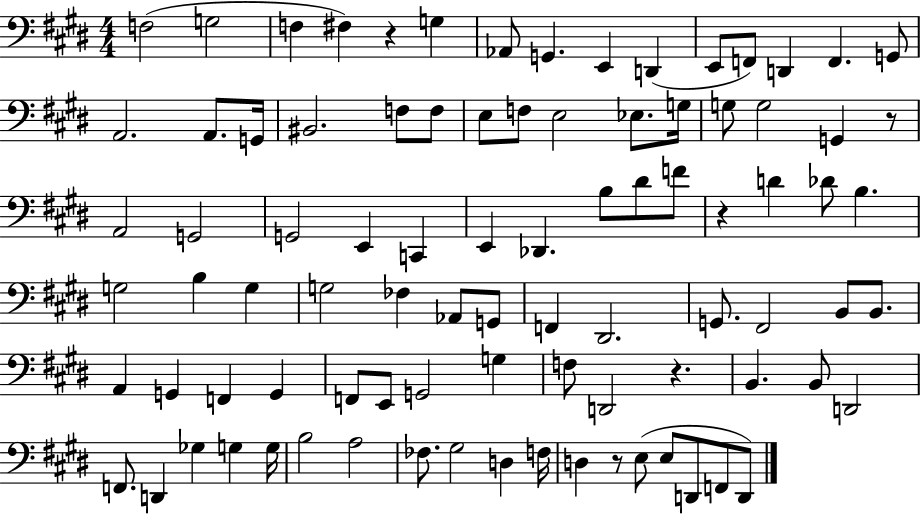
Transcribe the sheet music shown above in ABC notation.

X:1
T:
M:4/4
L:1/8
K:E clef=bass
(=F,4 =G,4 | =F,2 ^F,2) z2 =G,2 | _A,, =G,,3 E,,2 (=D,,2 | E,, =F,,) =D,,2 =F,,3 =G,, |
A,,6 A,,3/2 =G,,/2 | ^B,,6 =F, =F, | E, =F, E,4 _E,3/2 =G,/2 | =G, =G,4 =G,,2 z |
A,,4 =G,,4 | =G,,4 E,,2 =C,,2 | E,,2 _D,,3 B, ^D =F | z2 =D2 _D B,3 |
=G,4 B,2 =G,2 | =G,4 _F,2 _A,, =G,, | =F,,2 D,,6 | =G,,3/2 F,,4 B,, B,,3/2 |
A,,2 =G,,2 =F,,2 =G,,2 | =F,, E,, =G,,4 =G,2 | =F, =D,,4 z3 | B,,3 B,, =D,,4 |
=F,,3/2 =D,,2 _G,2 =G,2 =G,/2 | B,4 A,4 | _F,3/2 G,4 =D,2 =F,/2 | =D,2 z (E, E, =D,, =F,, =D,,) |]